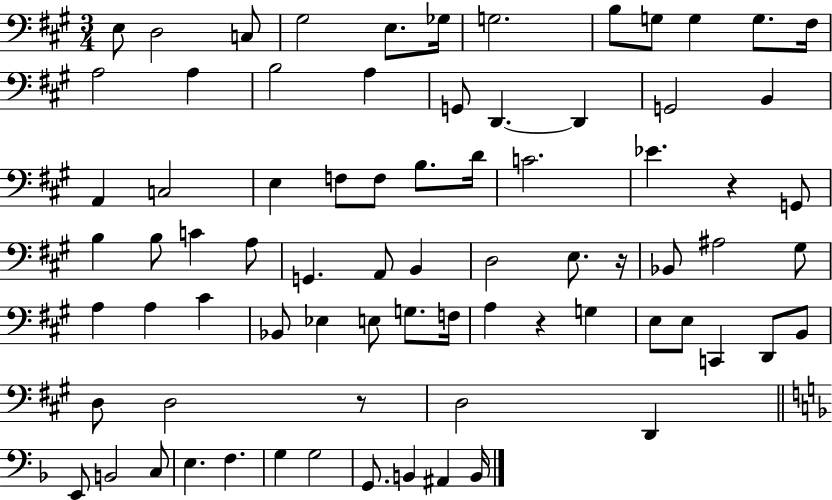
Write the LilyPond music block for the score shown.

{
  \clef bass
  \numericTimeSignature
  \time 3/4
  \key a \major
  e8 d2 c8 | gis2 e8. ges16 | g2. | b8 g8 g4 g8. fis16 | \break a2 a4 | b2 a4 | g,8 d,4.~ d,4 | g,2 b,4 | \break a,4 c2 | e4 f8 f8 b8. d'16 | c'2. | ees'4. r4 g,8 | \break b4 b8 c'4 a8 | g,4. a,8 b,4 | d2 e8. r16 | bes,8 ais2 gis8 | \break a4 a4 cis'4 | bes,8 ees4 e8 g8. f16 | a4 r4 g4 | e8 e8 c,4 d,8 b,8 | \break d8 d2 r8 | d2 d,4 | \bar "||" \break \key f \major e,8 b,2 c8 | e4. f4. | g4 g2 | g,8. b,4 ais,4 b,16 | \break \bar "|."
}